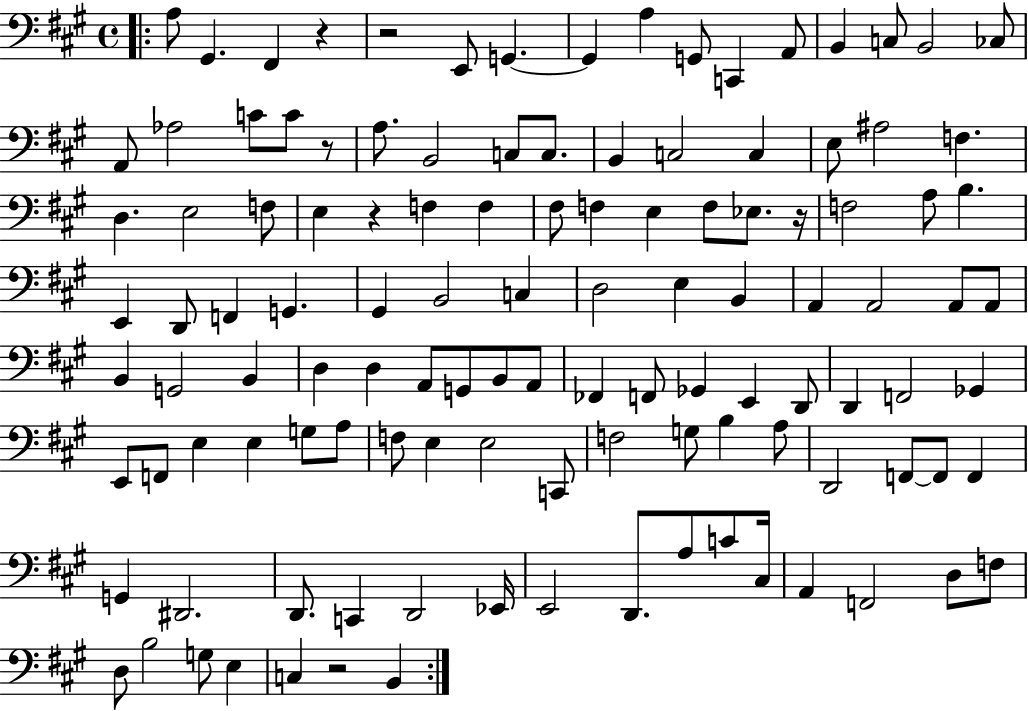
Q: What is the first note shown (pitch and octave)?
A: A3